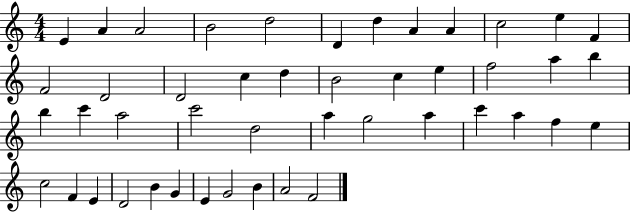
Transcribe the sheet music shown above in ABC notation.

X:1
T:
M:4/4
L:1/8
K:C
E2 A2 A4 | B4 d4 | D2 d2 A2 A2 | c4 e2 F2 |
F4 D4 | D4 c2 d2 | B4 c2 e2 | f4 a2 b2 |
b2 c'2 a4 | c'4 d4 | a2 g4 a2 | c'2 a2 f2 e2 |
c4 F2 E2 | D4 B2 G2 | E2 G4 B2 | A4 F4 |]